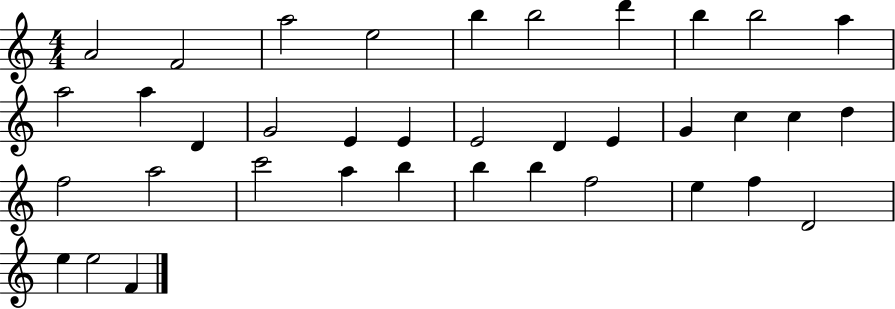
{
  \clef treble
  \numericTimeSignature
  \time 4/4
  \key c \major
  a'2 f'2 | a''2 e''2 | b''4 b''2 d'''4 | b''4 b''2 a''4 | \break a''2 a''4 d'4 | g'2 e'4 e'4 | e'2 d'4 e'4 | g'4 c''4 c''4 d''4 | \break f''2 a''2 | c'''2 a''4 b''4 | b''4 b''4 f''2 | e''4 f''4 d'2 | \break e''4 e''2 f'4 | \bar "|."
}